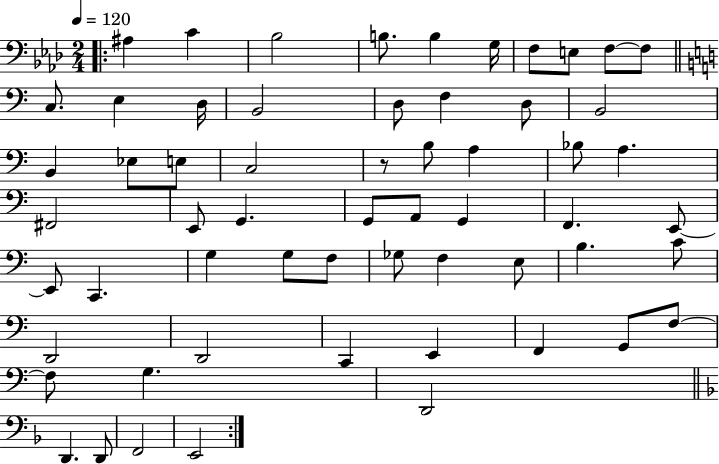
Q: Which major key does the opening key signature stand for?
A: Ab major